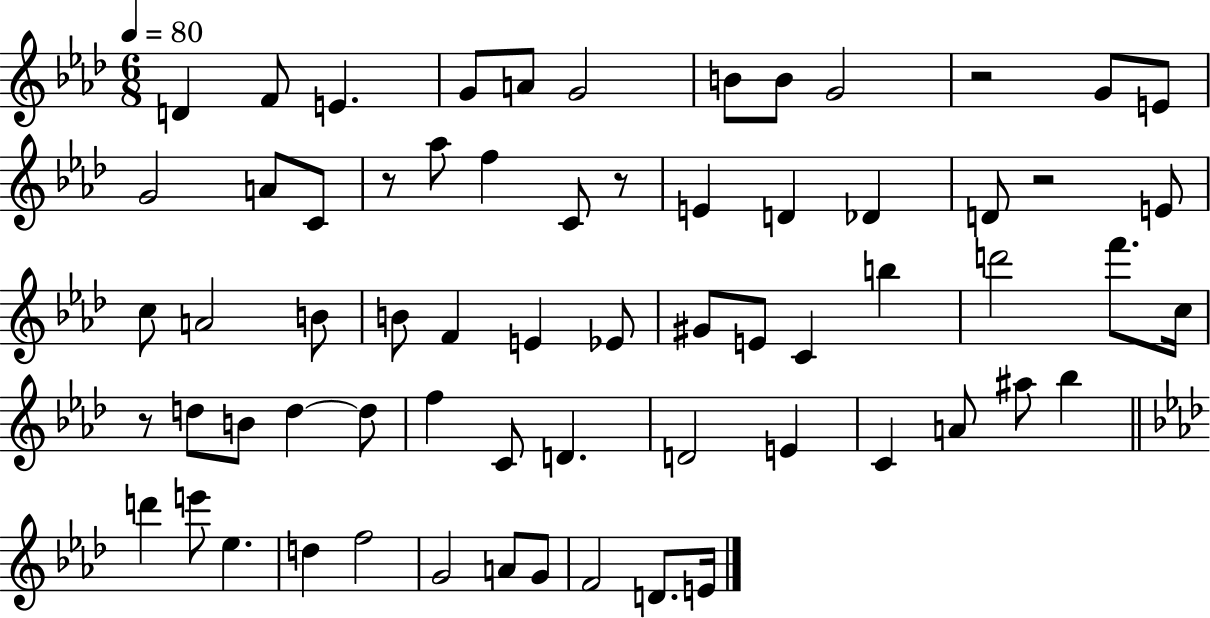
D4/q F4/e E4/q. G4/e A4/e G4/h B4/e B4/e G4/h R/h G4/e E4/e G4/h A4/e C4/e R/e Ab5/e F5/q C4/e R/e E4/q D4/q Db4/q D4/e R/h E4/e C5/e A4/h B4/e B4/e F4/q E4/q Eb4/e G#4/e E4/e C4/q B5/q D6/h F6/e. C5/s R/e D5/e B4/e D5/q D5/e F5/q C4/e D4/q. D4/h E4/q C4/q A4/e A#5/e Bb5/q D6/q E6/e Eb5/q. D5/q F5/h G4/h A4/e G4/e F4/h D4/e. E4/s